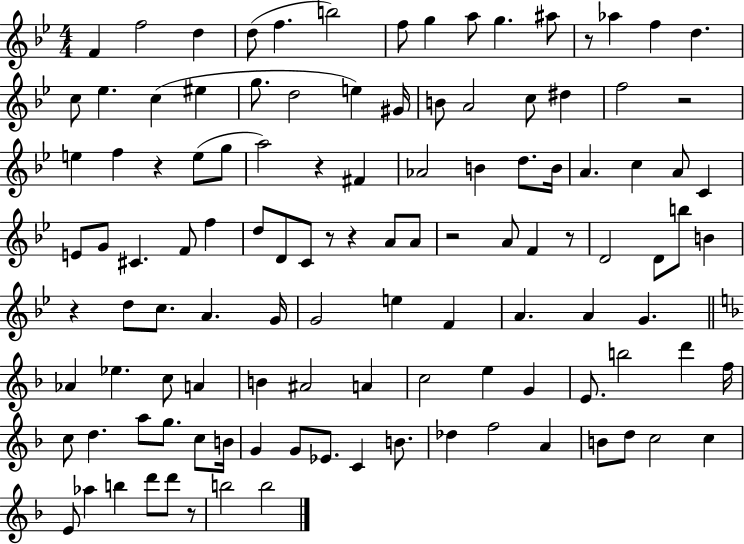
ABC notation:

X:1
T:
M:4/4
L:1/8
K:Bb
F2 f4 d2 | (d f3 =b4) | f g2 a g3 ^a | z _a2 f2 d3 |
c e3 (c2 ^e2 | g3/2 d4 =e2) ^G/2 | =B A4 c ^d2 | f4 z4 |
=e2 f2 z2 (=e g | a4) z2 ^F2 | _A4 =B2 d3/2 =B/2 | A3 c2 A C2 |
=E G ^C3 F f2 | d D C z z2 A A | z4 A F2 z | D4 D =b =B2 |
z2 d c3/2 A3 G/2 | G4 =e2 F2 | A3 A2 G3 ||
K:F
_A2 _e3 c =A2 | =B2 ^A4 =A2 | c4 e2 G2 | E3/2 =b4 d'2 f/2 |
c d3 a g3/2 c =B/2 | G2 G _E3/2 C2 =B3/2 | _d2 f4 A2 | =B d c4 c2 |
E _a2 =b2 d' d' z | =b4 =b4 |]